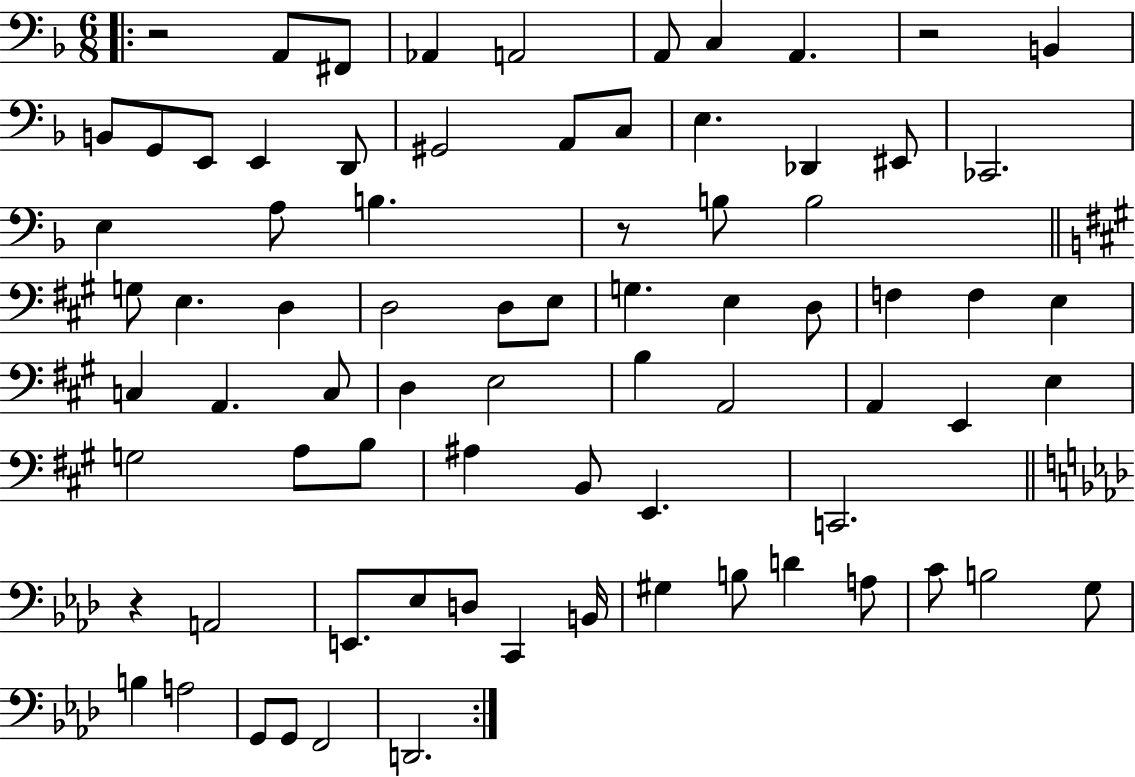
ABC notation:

X:1
T:
M:6/8
L:1/8
K:F clef=bass
|: z4 A,, ^F,, | _A,,2 =A,,4 | A,, C,2 A,,3 | z4 =B,,2 |
=B,, G,, E,, E,,2 D,, | ^G,,4 A,, C, | E,3 _D,,2 ^E,, | _C,,6 |
E,2 A, =B,3 | z =B, =B,4 ||
K:A clef=bass
=G, E,3 D,2 | D,4 D, E, | =G,3 E,2 D, | =F,2 =F,2 E,2 |
=C,2 A,,3 =C, | D,2 E,4 | B,2 A,,4 | A,,2 E,,2 E,2 |
=G,4 A, B, | ^A,2 B,, E,,3 | =C,,6 ||
K:Fm clef=bass
z2 =A,,4 | =E,,3/2 _E, =D, C,,2 =B,,/2 | ^G,2 =B, =D2 =A, | C =B,4 G, |
=B,2 =A,4 | G,, G,, F,,4 | =D,,6 :|